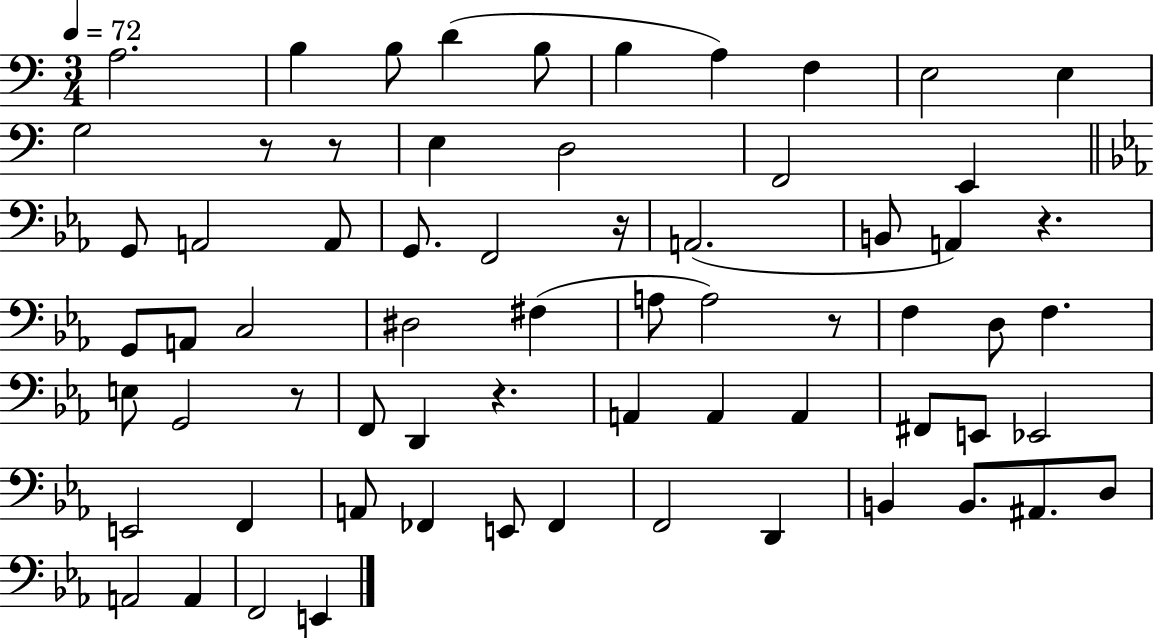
{
  \clef bass
  \numericTimeSignature
  \time 3/4
  \key c \major
  \tempo 4 = 72
  a2. | b4 b8 d'4( b8 | b4 a4) f4 | e2 e4 | \break g2 r8 r8 | e4 d2 | f,2 e,4 | \bar "||" \break \key c \minor g,8 a,2 a,8 | g,8. f,2 r16 | a,2.( | b,8 a,4) r4. | \break g,8 a,8 c2 | dis2 fis4( | a8 a2) r8 | f4 d8 f4. | \break e8 g,2 r8 | f,8 d,4 r4. | a,4 a,4 a,4 | fis,8 e,8 ees,2 | \break e,2 f,4 | a,8 fes,4 e,8 fes,4 | f,2 d,4 | b,4 b,8. ais,8. d8 | \break a,2 a,4 | f,2 e,4 | \bar "|."
}